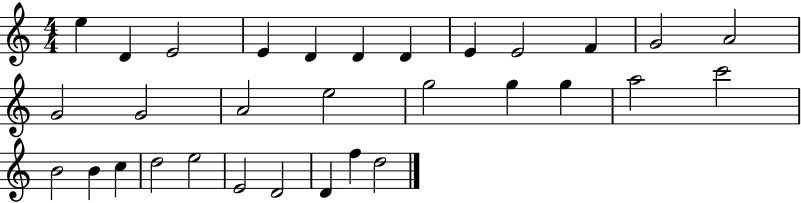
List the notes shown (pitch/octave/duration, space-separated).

E5/q D4/q E4/h E4/q D4/q D4/q D4/q E4/q E4/h F4/q G4/h A4/h G4/h G4/h A4/h E5/h G5/h G5/q G5/q A5/h C6/h B4/h B4/q C5/q D5/h E5/h E4/h D4/h D4/q F5/q D5/h